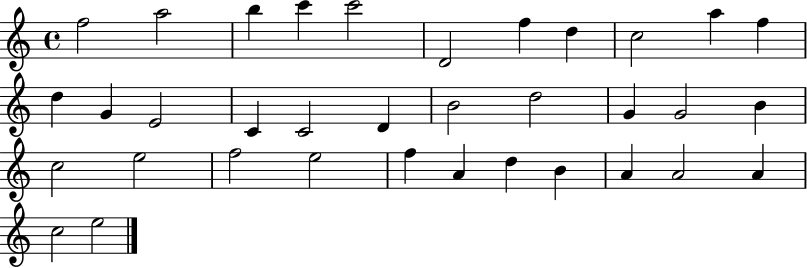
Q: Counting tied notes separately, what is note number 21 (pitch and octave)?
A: G4